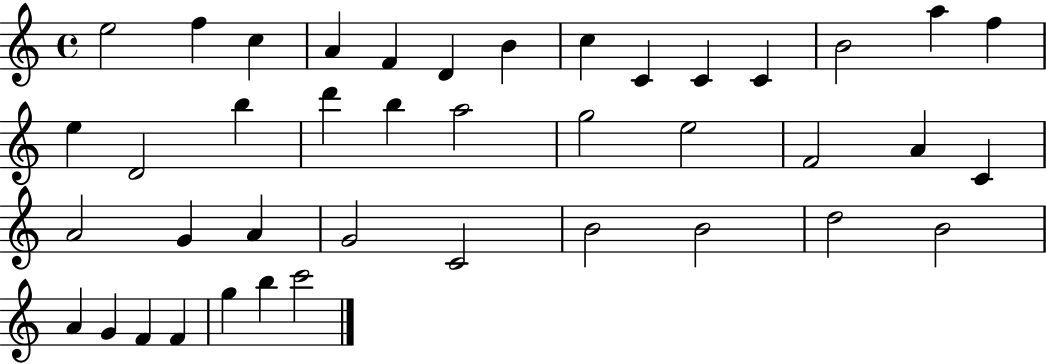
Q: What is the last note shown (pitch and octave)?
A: C6